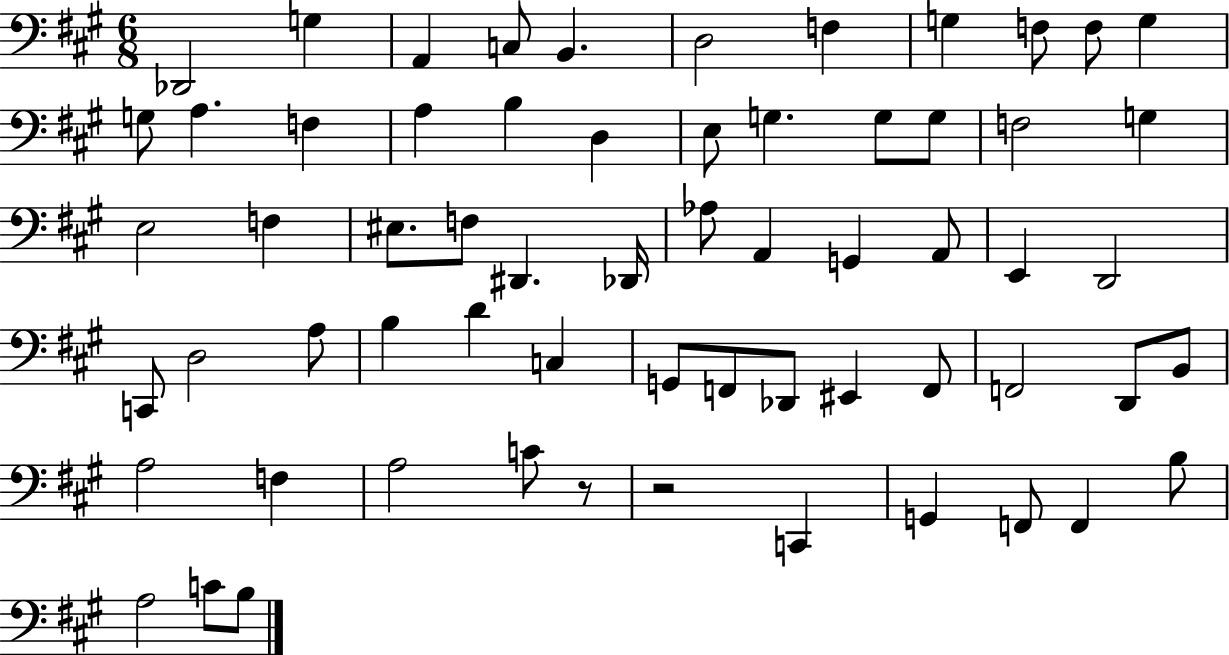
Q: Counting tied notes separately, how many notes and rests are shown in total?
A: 63